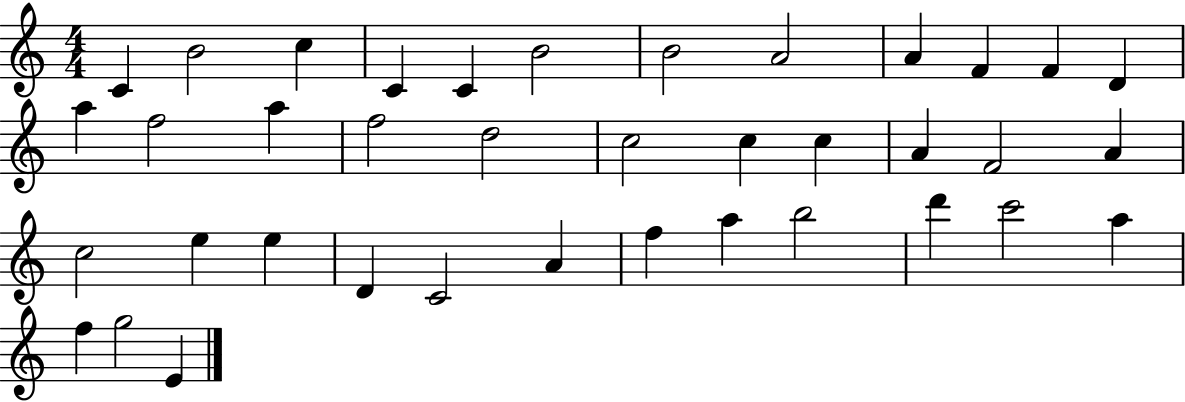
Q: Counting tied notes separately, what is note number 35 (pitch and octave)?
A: A5